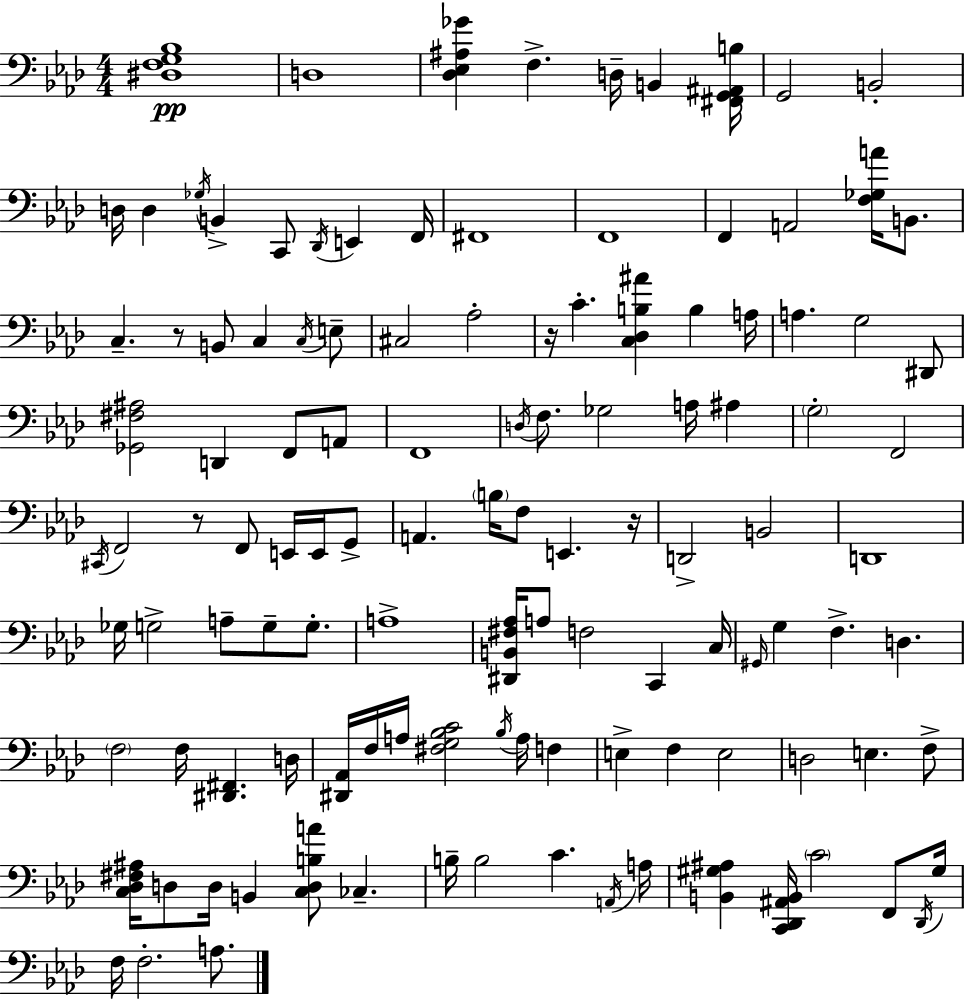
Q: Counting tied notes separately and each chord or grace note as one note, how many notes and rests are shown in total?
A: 118